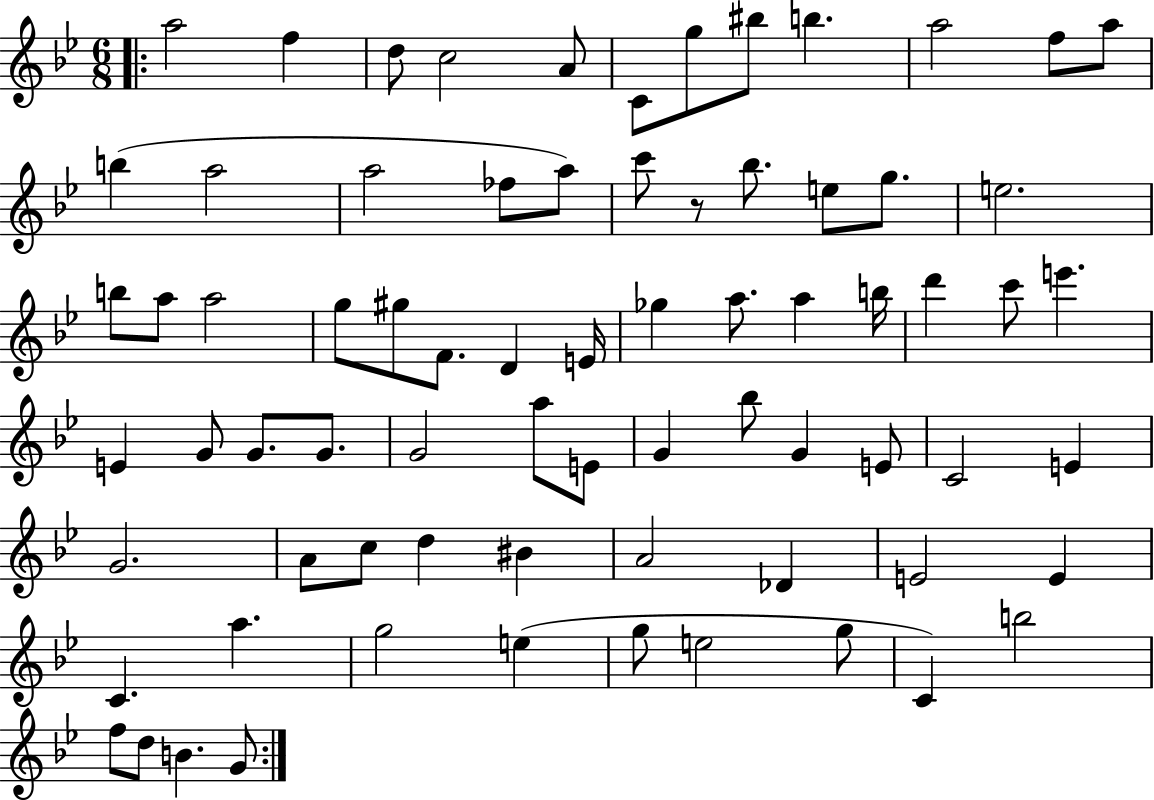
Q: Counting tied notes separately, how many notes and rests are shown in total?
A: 73